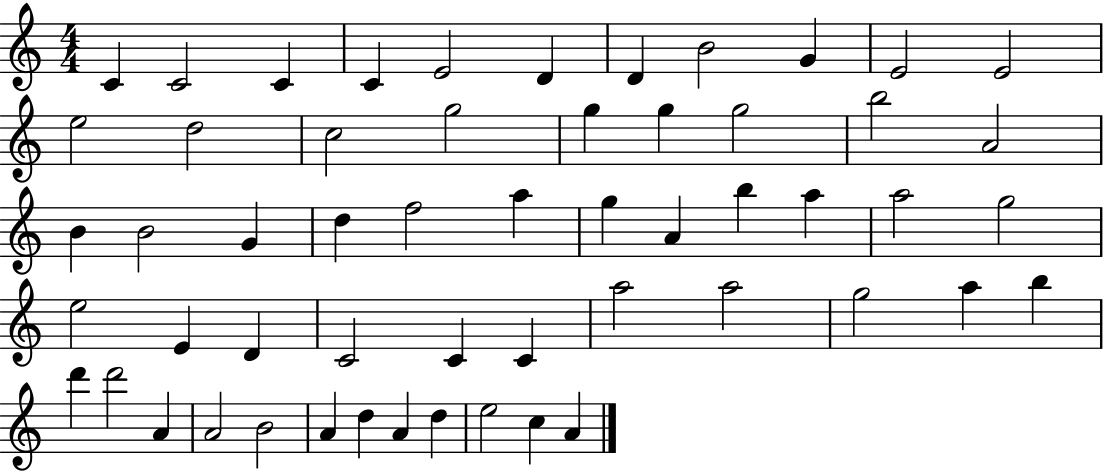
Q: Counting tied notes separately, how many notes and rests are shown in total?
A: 55